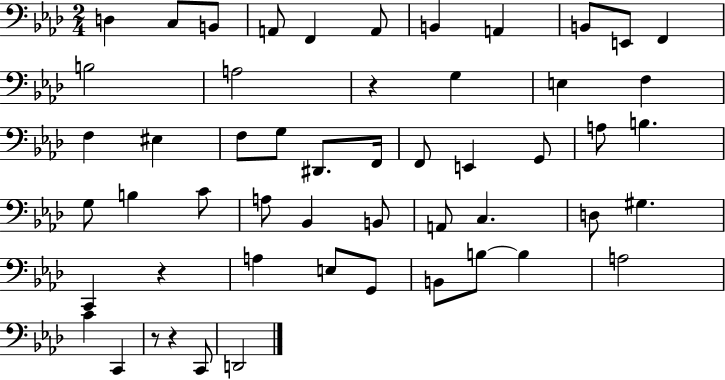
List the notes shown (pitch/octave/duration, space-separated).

D3/q C3/e B2/e A2/e F2/q A2/e B2/q A2/q B2/e E2/e F2/q B3/h A3/h R/q G3/q E3/q F3/q F3/q E#3/q F3/e G3/e D#2/e. F2/s F2/e E2/q G2/e A3/e B3/q. G3/e B3/q C4/e A3/e Bb2/q B2/e A2/e C3/q. D3/e G#3/q. C2/q R/q A3/q E3/e G2/e B2/e B3/e B3/q A3/h C4/q C2/q R/e R/q C2/e D2/h